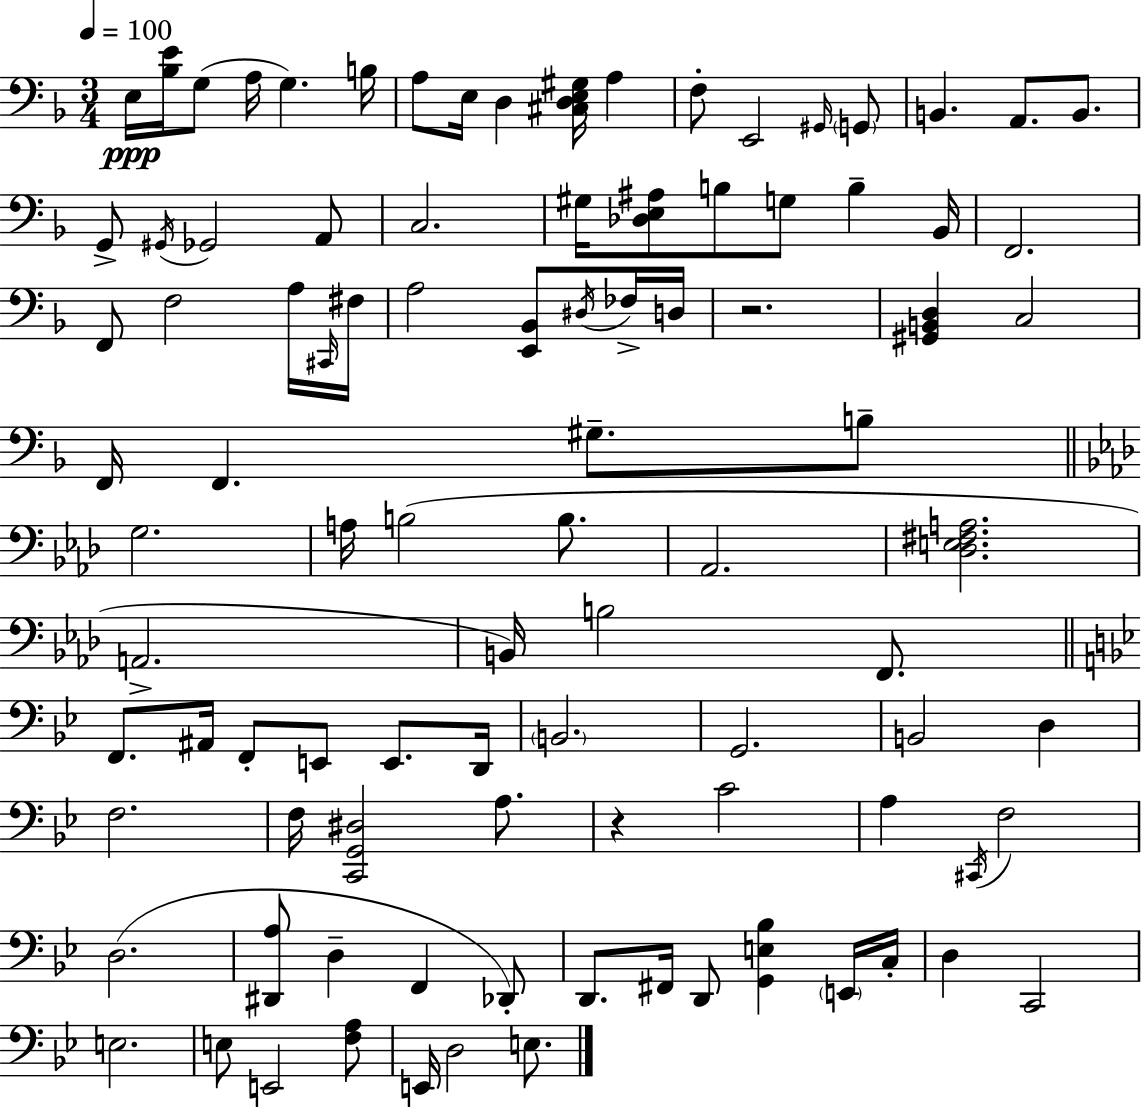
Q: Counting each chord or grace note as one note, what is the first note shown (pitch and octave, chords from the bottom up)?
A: E3